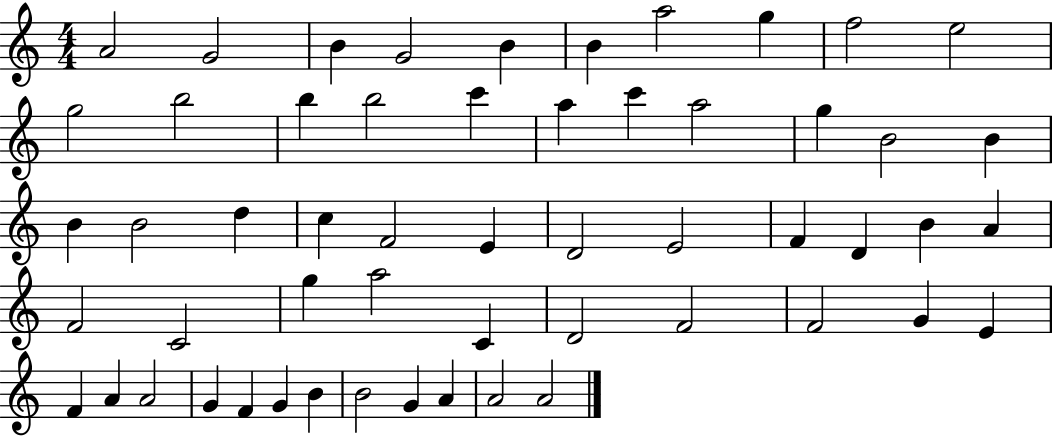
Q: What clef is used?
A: treble